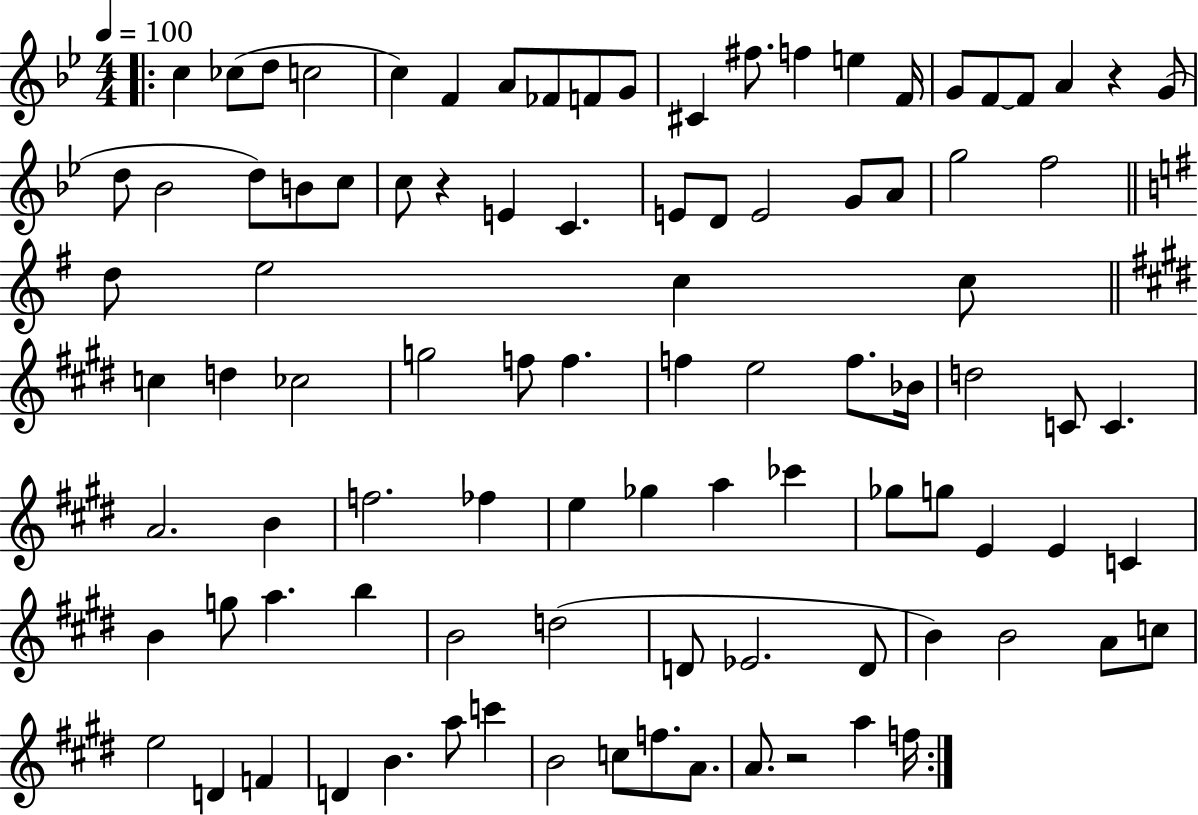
C5/q Cb5/e D5/e C5/h C5/q F4/q A4/e Fb4/e F4/e G4/e C#4/q F#5/e. F5/q E5/q F4/s G4/e F4/e F4/e A4/q R/q G4/e D5/e Bb4/h D5/e B4/e C5/e C5/e R/q E4/q C4/q. E4/e D4/e E4/h G4/e A4/e G5/h F5/h D5/e E5/h C5/q C5/e C5/q D5/q Cb5/h G5/h F5/e F5/q. F5/q E5/h F5/e. Bb4/s D5/h C4/e C4/q. A4/h. B4/q F5/h. Fb5/q E5/q Gb5/q A5/q Cb6/q Gb5/e G5/e E4/q E4/q C4/q B4/q G5/e A5/q. B5/q B4/h D5/h D4/e Eb4/h. D4/e B4/q B4/h A4/e C5/e E5/h D4/q F4/q D4/q B4/q. A5/e C6/q B4/h C5/e F5/e. A4/e. A4/e. R/h A5/q F5/s